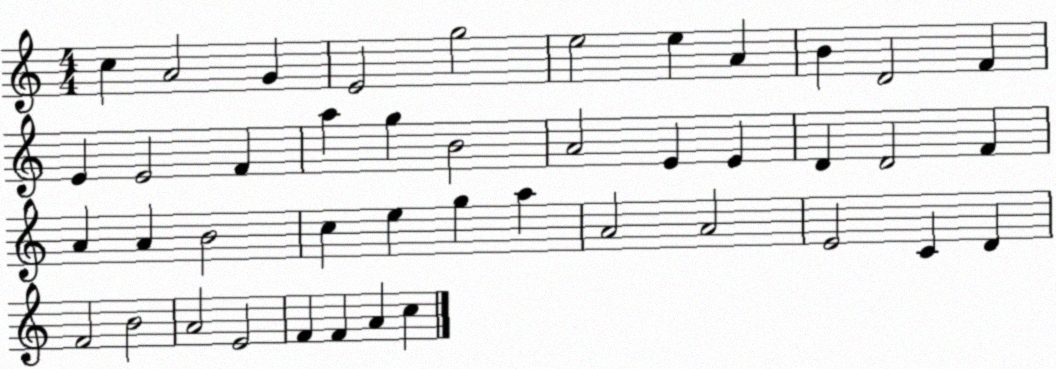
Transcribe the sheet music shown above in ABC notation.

X:1
T:
M:4/4
L:1/8
K:C
c2 A4 G2 | E4 g4 | e4 e2 A2 | B2 D4 F2 |
E2 E4 F2 | a2 g2 B4 | A4 E2 E2 | D2 D4 F2 |
A2 A2 B4 | c2 e2 g2 a2 | A4 A4 | E4 C2 D2 |
F4 B4 | A4 E4 | F2 F2 A2 c2 |]